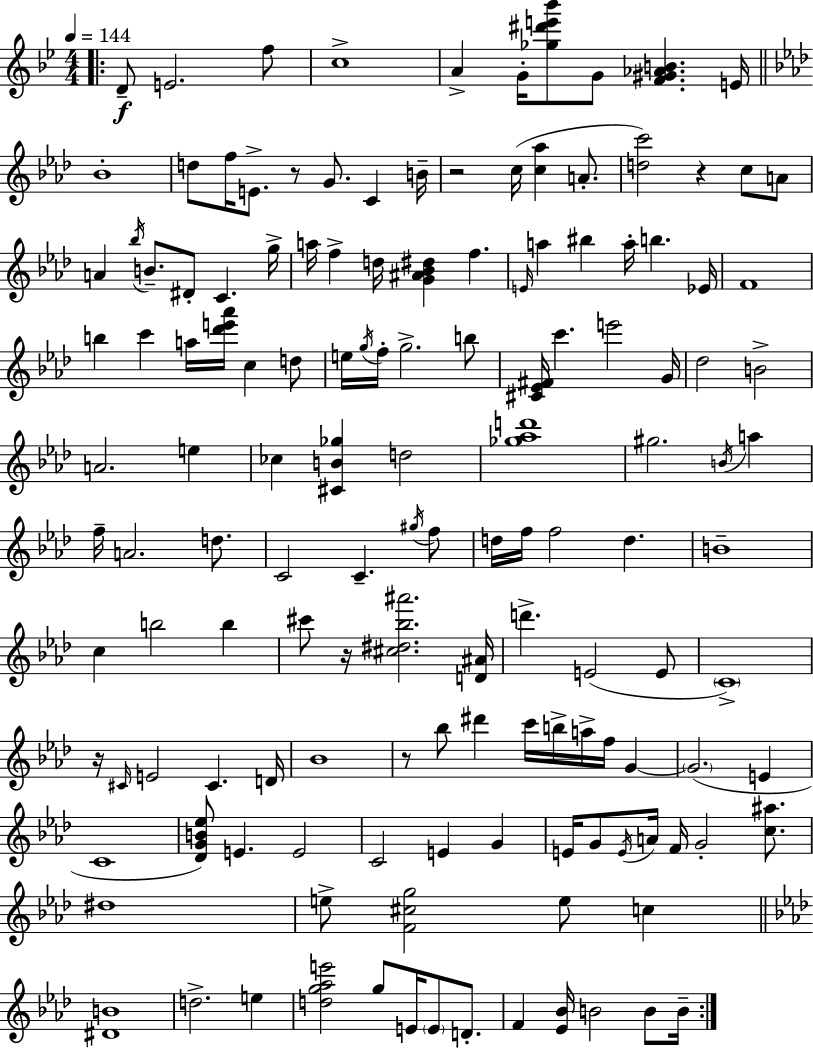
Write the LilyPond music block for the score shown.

{
  \clef treble
  \numericTimeSignature
  \time 4/4
  \key g \minor
  \tempo 4 = 144
  \repeat volta 2 { \bar ".|:" d'8--\f e'2. f''8 | c''1-> | a'4-> g'16-. <ges'' dis''' e''' bes'''>8 g'8 <f' gis' aes' b'>4. e'16 | \bar "||" \break \key aes \major bes'1-. | d''8 f''16 e'8.-> r8 g'8. c'4 b'16-- | r2 c''16( <c'' aes''>4 a'8.-. | <d'' c'''>2) r4 c''8 a'8 | \break a'4 \acciaccatura { bes''16 } b'8.-- dis'8-. c'4. g''16-> | a''16 f''4-> d''16 <g' ais' bes' dis''>4 f''4. | \grace { e'16 } a''4 bis''4 a''16-. b''4. ees'16 | f'1 | \break b''4 c'''4 a''16 <des''' e''' aes'''>16 c''4 d''8 | e''16 \acciaccatura { g''16 } f''16-. g''2.-> b''8 | <cis' ees' fis'>16 c'''4. e'''2 g'16 | des''2 b'2-> | \break a'2. e''4 | ces''4 <cis' b' ges''>4 d''2 | <ges'' aes'' d'''>1 | gis''2. \acciaccatura { b'16 } a''4 | \break f''16-- a'2. d''8. | c'2 c'4.-- \acciaccatura { gis''16 } f''8 | d''16 f''16 f''2 d''4. | b'1-- | \break c''4 b''2 b''4 | cis'''8 r16 <cis'' dis'' bes'' ais'''>2. <d' ais'>16 | d'''4.-> e'2( e'8 | \parenthesize c'1->) | \break r16 \grace { cis'16 } e'2 cis'4. d'16 | bes'1 | r8 bes''8 dis'''4 c'''16 b''16-> a''16-> f''16 g'4~ | \parenthesize g'2.( e'4 | \break c'1 | <des' g' b' ees''>8) e'4. e'2 | c'2 e'4 g'4 | e'16 g'8 \acciaccatura { e'16 } a'16 f'16 g'2-. <c'' ais''>8. | \break dis''1 | e''8-> <f' cis'' g''>2 e''8 c''4 | \bar "||" \break \key f \minor <dis' b'>1 | d''2.-> e''4 | <d'' g'' aes'' e'''>2 g''8 e'16 \parenthesize e'8 d'8.-. | f'4 <ees' bes'>16 b'2 b'8 b'16-- | \break }
}